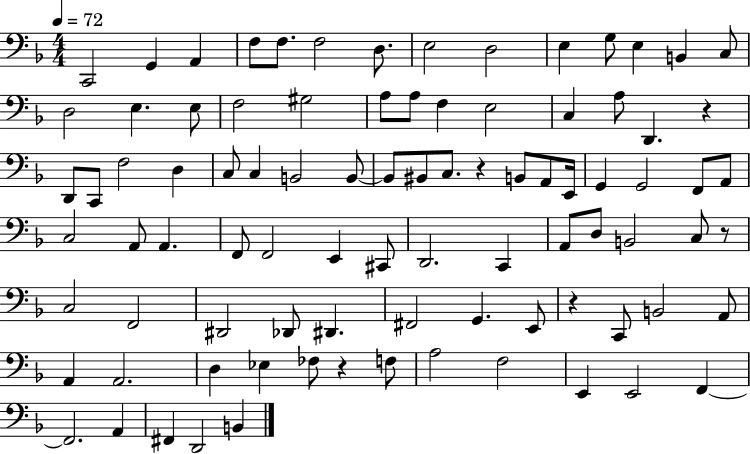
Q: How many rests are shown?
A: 5